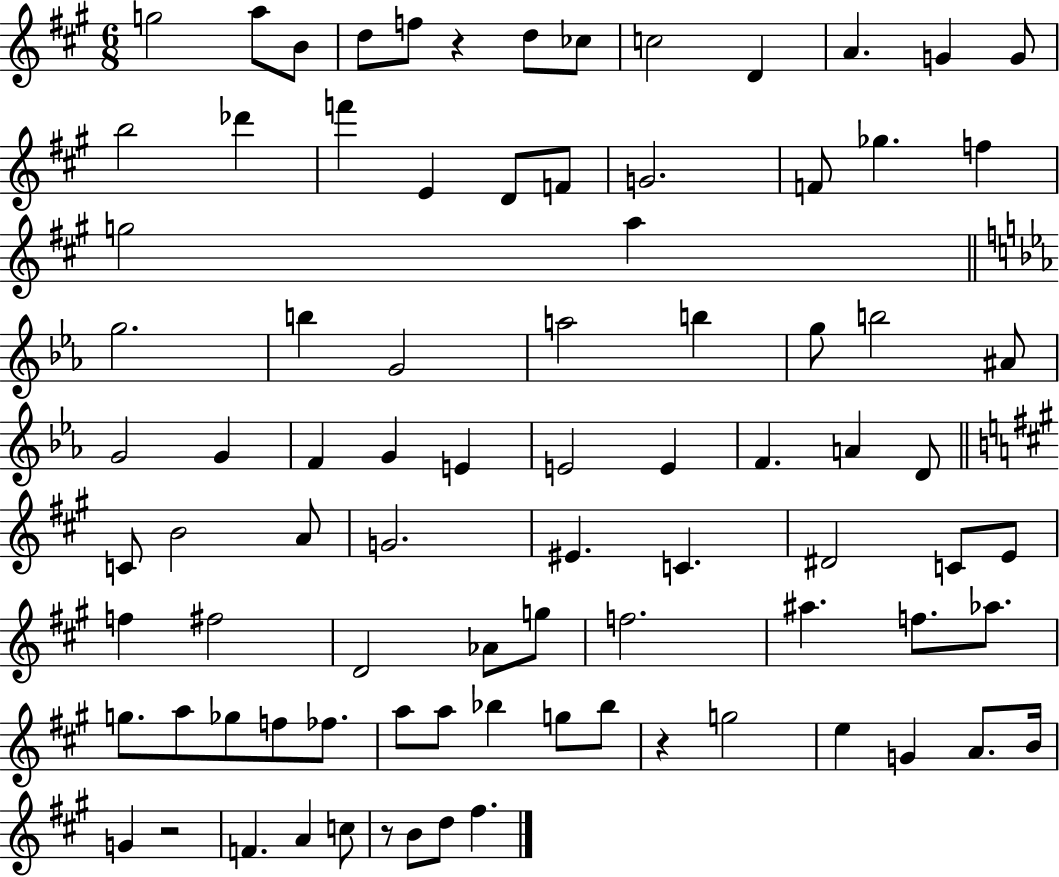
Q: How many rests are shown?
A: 4